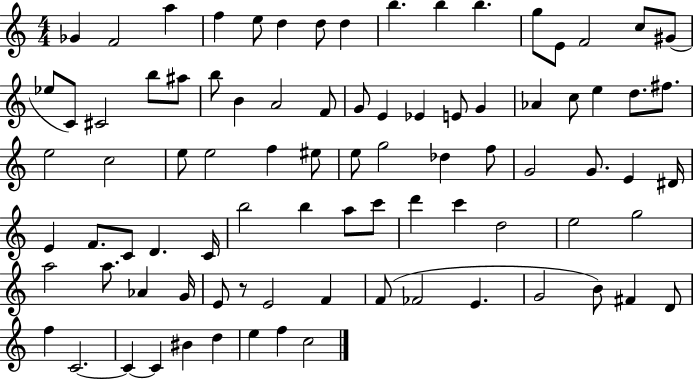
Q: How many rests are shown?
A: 1